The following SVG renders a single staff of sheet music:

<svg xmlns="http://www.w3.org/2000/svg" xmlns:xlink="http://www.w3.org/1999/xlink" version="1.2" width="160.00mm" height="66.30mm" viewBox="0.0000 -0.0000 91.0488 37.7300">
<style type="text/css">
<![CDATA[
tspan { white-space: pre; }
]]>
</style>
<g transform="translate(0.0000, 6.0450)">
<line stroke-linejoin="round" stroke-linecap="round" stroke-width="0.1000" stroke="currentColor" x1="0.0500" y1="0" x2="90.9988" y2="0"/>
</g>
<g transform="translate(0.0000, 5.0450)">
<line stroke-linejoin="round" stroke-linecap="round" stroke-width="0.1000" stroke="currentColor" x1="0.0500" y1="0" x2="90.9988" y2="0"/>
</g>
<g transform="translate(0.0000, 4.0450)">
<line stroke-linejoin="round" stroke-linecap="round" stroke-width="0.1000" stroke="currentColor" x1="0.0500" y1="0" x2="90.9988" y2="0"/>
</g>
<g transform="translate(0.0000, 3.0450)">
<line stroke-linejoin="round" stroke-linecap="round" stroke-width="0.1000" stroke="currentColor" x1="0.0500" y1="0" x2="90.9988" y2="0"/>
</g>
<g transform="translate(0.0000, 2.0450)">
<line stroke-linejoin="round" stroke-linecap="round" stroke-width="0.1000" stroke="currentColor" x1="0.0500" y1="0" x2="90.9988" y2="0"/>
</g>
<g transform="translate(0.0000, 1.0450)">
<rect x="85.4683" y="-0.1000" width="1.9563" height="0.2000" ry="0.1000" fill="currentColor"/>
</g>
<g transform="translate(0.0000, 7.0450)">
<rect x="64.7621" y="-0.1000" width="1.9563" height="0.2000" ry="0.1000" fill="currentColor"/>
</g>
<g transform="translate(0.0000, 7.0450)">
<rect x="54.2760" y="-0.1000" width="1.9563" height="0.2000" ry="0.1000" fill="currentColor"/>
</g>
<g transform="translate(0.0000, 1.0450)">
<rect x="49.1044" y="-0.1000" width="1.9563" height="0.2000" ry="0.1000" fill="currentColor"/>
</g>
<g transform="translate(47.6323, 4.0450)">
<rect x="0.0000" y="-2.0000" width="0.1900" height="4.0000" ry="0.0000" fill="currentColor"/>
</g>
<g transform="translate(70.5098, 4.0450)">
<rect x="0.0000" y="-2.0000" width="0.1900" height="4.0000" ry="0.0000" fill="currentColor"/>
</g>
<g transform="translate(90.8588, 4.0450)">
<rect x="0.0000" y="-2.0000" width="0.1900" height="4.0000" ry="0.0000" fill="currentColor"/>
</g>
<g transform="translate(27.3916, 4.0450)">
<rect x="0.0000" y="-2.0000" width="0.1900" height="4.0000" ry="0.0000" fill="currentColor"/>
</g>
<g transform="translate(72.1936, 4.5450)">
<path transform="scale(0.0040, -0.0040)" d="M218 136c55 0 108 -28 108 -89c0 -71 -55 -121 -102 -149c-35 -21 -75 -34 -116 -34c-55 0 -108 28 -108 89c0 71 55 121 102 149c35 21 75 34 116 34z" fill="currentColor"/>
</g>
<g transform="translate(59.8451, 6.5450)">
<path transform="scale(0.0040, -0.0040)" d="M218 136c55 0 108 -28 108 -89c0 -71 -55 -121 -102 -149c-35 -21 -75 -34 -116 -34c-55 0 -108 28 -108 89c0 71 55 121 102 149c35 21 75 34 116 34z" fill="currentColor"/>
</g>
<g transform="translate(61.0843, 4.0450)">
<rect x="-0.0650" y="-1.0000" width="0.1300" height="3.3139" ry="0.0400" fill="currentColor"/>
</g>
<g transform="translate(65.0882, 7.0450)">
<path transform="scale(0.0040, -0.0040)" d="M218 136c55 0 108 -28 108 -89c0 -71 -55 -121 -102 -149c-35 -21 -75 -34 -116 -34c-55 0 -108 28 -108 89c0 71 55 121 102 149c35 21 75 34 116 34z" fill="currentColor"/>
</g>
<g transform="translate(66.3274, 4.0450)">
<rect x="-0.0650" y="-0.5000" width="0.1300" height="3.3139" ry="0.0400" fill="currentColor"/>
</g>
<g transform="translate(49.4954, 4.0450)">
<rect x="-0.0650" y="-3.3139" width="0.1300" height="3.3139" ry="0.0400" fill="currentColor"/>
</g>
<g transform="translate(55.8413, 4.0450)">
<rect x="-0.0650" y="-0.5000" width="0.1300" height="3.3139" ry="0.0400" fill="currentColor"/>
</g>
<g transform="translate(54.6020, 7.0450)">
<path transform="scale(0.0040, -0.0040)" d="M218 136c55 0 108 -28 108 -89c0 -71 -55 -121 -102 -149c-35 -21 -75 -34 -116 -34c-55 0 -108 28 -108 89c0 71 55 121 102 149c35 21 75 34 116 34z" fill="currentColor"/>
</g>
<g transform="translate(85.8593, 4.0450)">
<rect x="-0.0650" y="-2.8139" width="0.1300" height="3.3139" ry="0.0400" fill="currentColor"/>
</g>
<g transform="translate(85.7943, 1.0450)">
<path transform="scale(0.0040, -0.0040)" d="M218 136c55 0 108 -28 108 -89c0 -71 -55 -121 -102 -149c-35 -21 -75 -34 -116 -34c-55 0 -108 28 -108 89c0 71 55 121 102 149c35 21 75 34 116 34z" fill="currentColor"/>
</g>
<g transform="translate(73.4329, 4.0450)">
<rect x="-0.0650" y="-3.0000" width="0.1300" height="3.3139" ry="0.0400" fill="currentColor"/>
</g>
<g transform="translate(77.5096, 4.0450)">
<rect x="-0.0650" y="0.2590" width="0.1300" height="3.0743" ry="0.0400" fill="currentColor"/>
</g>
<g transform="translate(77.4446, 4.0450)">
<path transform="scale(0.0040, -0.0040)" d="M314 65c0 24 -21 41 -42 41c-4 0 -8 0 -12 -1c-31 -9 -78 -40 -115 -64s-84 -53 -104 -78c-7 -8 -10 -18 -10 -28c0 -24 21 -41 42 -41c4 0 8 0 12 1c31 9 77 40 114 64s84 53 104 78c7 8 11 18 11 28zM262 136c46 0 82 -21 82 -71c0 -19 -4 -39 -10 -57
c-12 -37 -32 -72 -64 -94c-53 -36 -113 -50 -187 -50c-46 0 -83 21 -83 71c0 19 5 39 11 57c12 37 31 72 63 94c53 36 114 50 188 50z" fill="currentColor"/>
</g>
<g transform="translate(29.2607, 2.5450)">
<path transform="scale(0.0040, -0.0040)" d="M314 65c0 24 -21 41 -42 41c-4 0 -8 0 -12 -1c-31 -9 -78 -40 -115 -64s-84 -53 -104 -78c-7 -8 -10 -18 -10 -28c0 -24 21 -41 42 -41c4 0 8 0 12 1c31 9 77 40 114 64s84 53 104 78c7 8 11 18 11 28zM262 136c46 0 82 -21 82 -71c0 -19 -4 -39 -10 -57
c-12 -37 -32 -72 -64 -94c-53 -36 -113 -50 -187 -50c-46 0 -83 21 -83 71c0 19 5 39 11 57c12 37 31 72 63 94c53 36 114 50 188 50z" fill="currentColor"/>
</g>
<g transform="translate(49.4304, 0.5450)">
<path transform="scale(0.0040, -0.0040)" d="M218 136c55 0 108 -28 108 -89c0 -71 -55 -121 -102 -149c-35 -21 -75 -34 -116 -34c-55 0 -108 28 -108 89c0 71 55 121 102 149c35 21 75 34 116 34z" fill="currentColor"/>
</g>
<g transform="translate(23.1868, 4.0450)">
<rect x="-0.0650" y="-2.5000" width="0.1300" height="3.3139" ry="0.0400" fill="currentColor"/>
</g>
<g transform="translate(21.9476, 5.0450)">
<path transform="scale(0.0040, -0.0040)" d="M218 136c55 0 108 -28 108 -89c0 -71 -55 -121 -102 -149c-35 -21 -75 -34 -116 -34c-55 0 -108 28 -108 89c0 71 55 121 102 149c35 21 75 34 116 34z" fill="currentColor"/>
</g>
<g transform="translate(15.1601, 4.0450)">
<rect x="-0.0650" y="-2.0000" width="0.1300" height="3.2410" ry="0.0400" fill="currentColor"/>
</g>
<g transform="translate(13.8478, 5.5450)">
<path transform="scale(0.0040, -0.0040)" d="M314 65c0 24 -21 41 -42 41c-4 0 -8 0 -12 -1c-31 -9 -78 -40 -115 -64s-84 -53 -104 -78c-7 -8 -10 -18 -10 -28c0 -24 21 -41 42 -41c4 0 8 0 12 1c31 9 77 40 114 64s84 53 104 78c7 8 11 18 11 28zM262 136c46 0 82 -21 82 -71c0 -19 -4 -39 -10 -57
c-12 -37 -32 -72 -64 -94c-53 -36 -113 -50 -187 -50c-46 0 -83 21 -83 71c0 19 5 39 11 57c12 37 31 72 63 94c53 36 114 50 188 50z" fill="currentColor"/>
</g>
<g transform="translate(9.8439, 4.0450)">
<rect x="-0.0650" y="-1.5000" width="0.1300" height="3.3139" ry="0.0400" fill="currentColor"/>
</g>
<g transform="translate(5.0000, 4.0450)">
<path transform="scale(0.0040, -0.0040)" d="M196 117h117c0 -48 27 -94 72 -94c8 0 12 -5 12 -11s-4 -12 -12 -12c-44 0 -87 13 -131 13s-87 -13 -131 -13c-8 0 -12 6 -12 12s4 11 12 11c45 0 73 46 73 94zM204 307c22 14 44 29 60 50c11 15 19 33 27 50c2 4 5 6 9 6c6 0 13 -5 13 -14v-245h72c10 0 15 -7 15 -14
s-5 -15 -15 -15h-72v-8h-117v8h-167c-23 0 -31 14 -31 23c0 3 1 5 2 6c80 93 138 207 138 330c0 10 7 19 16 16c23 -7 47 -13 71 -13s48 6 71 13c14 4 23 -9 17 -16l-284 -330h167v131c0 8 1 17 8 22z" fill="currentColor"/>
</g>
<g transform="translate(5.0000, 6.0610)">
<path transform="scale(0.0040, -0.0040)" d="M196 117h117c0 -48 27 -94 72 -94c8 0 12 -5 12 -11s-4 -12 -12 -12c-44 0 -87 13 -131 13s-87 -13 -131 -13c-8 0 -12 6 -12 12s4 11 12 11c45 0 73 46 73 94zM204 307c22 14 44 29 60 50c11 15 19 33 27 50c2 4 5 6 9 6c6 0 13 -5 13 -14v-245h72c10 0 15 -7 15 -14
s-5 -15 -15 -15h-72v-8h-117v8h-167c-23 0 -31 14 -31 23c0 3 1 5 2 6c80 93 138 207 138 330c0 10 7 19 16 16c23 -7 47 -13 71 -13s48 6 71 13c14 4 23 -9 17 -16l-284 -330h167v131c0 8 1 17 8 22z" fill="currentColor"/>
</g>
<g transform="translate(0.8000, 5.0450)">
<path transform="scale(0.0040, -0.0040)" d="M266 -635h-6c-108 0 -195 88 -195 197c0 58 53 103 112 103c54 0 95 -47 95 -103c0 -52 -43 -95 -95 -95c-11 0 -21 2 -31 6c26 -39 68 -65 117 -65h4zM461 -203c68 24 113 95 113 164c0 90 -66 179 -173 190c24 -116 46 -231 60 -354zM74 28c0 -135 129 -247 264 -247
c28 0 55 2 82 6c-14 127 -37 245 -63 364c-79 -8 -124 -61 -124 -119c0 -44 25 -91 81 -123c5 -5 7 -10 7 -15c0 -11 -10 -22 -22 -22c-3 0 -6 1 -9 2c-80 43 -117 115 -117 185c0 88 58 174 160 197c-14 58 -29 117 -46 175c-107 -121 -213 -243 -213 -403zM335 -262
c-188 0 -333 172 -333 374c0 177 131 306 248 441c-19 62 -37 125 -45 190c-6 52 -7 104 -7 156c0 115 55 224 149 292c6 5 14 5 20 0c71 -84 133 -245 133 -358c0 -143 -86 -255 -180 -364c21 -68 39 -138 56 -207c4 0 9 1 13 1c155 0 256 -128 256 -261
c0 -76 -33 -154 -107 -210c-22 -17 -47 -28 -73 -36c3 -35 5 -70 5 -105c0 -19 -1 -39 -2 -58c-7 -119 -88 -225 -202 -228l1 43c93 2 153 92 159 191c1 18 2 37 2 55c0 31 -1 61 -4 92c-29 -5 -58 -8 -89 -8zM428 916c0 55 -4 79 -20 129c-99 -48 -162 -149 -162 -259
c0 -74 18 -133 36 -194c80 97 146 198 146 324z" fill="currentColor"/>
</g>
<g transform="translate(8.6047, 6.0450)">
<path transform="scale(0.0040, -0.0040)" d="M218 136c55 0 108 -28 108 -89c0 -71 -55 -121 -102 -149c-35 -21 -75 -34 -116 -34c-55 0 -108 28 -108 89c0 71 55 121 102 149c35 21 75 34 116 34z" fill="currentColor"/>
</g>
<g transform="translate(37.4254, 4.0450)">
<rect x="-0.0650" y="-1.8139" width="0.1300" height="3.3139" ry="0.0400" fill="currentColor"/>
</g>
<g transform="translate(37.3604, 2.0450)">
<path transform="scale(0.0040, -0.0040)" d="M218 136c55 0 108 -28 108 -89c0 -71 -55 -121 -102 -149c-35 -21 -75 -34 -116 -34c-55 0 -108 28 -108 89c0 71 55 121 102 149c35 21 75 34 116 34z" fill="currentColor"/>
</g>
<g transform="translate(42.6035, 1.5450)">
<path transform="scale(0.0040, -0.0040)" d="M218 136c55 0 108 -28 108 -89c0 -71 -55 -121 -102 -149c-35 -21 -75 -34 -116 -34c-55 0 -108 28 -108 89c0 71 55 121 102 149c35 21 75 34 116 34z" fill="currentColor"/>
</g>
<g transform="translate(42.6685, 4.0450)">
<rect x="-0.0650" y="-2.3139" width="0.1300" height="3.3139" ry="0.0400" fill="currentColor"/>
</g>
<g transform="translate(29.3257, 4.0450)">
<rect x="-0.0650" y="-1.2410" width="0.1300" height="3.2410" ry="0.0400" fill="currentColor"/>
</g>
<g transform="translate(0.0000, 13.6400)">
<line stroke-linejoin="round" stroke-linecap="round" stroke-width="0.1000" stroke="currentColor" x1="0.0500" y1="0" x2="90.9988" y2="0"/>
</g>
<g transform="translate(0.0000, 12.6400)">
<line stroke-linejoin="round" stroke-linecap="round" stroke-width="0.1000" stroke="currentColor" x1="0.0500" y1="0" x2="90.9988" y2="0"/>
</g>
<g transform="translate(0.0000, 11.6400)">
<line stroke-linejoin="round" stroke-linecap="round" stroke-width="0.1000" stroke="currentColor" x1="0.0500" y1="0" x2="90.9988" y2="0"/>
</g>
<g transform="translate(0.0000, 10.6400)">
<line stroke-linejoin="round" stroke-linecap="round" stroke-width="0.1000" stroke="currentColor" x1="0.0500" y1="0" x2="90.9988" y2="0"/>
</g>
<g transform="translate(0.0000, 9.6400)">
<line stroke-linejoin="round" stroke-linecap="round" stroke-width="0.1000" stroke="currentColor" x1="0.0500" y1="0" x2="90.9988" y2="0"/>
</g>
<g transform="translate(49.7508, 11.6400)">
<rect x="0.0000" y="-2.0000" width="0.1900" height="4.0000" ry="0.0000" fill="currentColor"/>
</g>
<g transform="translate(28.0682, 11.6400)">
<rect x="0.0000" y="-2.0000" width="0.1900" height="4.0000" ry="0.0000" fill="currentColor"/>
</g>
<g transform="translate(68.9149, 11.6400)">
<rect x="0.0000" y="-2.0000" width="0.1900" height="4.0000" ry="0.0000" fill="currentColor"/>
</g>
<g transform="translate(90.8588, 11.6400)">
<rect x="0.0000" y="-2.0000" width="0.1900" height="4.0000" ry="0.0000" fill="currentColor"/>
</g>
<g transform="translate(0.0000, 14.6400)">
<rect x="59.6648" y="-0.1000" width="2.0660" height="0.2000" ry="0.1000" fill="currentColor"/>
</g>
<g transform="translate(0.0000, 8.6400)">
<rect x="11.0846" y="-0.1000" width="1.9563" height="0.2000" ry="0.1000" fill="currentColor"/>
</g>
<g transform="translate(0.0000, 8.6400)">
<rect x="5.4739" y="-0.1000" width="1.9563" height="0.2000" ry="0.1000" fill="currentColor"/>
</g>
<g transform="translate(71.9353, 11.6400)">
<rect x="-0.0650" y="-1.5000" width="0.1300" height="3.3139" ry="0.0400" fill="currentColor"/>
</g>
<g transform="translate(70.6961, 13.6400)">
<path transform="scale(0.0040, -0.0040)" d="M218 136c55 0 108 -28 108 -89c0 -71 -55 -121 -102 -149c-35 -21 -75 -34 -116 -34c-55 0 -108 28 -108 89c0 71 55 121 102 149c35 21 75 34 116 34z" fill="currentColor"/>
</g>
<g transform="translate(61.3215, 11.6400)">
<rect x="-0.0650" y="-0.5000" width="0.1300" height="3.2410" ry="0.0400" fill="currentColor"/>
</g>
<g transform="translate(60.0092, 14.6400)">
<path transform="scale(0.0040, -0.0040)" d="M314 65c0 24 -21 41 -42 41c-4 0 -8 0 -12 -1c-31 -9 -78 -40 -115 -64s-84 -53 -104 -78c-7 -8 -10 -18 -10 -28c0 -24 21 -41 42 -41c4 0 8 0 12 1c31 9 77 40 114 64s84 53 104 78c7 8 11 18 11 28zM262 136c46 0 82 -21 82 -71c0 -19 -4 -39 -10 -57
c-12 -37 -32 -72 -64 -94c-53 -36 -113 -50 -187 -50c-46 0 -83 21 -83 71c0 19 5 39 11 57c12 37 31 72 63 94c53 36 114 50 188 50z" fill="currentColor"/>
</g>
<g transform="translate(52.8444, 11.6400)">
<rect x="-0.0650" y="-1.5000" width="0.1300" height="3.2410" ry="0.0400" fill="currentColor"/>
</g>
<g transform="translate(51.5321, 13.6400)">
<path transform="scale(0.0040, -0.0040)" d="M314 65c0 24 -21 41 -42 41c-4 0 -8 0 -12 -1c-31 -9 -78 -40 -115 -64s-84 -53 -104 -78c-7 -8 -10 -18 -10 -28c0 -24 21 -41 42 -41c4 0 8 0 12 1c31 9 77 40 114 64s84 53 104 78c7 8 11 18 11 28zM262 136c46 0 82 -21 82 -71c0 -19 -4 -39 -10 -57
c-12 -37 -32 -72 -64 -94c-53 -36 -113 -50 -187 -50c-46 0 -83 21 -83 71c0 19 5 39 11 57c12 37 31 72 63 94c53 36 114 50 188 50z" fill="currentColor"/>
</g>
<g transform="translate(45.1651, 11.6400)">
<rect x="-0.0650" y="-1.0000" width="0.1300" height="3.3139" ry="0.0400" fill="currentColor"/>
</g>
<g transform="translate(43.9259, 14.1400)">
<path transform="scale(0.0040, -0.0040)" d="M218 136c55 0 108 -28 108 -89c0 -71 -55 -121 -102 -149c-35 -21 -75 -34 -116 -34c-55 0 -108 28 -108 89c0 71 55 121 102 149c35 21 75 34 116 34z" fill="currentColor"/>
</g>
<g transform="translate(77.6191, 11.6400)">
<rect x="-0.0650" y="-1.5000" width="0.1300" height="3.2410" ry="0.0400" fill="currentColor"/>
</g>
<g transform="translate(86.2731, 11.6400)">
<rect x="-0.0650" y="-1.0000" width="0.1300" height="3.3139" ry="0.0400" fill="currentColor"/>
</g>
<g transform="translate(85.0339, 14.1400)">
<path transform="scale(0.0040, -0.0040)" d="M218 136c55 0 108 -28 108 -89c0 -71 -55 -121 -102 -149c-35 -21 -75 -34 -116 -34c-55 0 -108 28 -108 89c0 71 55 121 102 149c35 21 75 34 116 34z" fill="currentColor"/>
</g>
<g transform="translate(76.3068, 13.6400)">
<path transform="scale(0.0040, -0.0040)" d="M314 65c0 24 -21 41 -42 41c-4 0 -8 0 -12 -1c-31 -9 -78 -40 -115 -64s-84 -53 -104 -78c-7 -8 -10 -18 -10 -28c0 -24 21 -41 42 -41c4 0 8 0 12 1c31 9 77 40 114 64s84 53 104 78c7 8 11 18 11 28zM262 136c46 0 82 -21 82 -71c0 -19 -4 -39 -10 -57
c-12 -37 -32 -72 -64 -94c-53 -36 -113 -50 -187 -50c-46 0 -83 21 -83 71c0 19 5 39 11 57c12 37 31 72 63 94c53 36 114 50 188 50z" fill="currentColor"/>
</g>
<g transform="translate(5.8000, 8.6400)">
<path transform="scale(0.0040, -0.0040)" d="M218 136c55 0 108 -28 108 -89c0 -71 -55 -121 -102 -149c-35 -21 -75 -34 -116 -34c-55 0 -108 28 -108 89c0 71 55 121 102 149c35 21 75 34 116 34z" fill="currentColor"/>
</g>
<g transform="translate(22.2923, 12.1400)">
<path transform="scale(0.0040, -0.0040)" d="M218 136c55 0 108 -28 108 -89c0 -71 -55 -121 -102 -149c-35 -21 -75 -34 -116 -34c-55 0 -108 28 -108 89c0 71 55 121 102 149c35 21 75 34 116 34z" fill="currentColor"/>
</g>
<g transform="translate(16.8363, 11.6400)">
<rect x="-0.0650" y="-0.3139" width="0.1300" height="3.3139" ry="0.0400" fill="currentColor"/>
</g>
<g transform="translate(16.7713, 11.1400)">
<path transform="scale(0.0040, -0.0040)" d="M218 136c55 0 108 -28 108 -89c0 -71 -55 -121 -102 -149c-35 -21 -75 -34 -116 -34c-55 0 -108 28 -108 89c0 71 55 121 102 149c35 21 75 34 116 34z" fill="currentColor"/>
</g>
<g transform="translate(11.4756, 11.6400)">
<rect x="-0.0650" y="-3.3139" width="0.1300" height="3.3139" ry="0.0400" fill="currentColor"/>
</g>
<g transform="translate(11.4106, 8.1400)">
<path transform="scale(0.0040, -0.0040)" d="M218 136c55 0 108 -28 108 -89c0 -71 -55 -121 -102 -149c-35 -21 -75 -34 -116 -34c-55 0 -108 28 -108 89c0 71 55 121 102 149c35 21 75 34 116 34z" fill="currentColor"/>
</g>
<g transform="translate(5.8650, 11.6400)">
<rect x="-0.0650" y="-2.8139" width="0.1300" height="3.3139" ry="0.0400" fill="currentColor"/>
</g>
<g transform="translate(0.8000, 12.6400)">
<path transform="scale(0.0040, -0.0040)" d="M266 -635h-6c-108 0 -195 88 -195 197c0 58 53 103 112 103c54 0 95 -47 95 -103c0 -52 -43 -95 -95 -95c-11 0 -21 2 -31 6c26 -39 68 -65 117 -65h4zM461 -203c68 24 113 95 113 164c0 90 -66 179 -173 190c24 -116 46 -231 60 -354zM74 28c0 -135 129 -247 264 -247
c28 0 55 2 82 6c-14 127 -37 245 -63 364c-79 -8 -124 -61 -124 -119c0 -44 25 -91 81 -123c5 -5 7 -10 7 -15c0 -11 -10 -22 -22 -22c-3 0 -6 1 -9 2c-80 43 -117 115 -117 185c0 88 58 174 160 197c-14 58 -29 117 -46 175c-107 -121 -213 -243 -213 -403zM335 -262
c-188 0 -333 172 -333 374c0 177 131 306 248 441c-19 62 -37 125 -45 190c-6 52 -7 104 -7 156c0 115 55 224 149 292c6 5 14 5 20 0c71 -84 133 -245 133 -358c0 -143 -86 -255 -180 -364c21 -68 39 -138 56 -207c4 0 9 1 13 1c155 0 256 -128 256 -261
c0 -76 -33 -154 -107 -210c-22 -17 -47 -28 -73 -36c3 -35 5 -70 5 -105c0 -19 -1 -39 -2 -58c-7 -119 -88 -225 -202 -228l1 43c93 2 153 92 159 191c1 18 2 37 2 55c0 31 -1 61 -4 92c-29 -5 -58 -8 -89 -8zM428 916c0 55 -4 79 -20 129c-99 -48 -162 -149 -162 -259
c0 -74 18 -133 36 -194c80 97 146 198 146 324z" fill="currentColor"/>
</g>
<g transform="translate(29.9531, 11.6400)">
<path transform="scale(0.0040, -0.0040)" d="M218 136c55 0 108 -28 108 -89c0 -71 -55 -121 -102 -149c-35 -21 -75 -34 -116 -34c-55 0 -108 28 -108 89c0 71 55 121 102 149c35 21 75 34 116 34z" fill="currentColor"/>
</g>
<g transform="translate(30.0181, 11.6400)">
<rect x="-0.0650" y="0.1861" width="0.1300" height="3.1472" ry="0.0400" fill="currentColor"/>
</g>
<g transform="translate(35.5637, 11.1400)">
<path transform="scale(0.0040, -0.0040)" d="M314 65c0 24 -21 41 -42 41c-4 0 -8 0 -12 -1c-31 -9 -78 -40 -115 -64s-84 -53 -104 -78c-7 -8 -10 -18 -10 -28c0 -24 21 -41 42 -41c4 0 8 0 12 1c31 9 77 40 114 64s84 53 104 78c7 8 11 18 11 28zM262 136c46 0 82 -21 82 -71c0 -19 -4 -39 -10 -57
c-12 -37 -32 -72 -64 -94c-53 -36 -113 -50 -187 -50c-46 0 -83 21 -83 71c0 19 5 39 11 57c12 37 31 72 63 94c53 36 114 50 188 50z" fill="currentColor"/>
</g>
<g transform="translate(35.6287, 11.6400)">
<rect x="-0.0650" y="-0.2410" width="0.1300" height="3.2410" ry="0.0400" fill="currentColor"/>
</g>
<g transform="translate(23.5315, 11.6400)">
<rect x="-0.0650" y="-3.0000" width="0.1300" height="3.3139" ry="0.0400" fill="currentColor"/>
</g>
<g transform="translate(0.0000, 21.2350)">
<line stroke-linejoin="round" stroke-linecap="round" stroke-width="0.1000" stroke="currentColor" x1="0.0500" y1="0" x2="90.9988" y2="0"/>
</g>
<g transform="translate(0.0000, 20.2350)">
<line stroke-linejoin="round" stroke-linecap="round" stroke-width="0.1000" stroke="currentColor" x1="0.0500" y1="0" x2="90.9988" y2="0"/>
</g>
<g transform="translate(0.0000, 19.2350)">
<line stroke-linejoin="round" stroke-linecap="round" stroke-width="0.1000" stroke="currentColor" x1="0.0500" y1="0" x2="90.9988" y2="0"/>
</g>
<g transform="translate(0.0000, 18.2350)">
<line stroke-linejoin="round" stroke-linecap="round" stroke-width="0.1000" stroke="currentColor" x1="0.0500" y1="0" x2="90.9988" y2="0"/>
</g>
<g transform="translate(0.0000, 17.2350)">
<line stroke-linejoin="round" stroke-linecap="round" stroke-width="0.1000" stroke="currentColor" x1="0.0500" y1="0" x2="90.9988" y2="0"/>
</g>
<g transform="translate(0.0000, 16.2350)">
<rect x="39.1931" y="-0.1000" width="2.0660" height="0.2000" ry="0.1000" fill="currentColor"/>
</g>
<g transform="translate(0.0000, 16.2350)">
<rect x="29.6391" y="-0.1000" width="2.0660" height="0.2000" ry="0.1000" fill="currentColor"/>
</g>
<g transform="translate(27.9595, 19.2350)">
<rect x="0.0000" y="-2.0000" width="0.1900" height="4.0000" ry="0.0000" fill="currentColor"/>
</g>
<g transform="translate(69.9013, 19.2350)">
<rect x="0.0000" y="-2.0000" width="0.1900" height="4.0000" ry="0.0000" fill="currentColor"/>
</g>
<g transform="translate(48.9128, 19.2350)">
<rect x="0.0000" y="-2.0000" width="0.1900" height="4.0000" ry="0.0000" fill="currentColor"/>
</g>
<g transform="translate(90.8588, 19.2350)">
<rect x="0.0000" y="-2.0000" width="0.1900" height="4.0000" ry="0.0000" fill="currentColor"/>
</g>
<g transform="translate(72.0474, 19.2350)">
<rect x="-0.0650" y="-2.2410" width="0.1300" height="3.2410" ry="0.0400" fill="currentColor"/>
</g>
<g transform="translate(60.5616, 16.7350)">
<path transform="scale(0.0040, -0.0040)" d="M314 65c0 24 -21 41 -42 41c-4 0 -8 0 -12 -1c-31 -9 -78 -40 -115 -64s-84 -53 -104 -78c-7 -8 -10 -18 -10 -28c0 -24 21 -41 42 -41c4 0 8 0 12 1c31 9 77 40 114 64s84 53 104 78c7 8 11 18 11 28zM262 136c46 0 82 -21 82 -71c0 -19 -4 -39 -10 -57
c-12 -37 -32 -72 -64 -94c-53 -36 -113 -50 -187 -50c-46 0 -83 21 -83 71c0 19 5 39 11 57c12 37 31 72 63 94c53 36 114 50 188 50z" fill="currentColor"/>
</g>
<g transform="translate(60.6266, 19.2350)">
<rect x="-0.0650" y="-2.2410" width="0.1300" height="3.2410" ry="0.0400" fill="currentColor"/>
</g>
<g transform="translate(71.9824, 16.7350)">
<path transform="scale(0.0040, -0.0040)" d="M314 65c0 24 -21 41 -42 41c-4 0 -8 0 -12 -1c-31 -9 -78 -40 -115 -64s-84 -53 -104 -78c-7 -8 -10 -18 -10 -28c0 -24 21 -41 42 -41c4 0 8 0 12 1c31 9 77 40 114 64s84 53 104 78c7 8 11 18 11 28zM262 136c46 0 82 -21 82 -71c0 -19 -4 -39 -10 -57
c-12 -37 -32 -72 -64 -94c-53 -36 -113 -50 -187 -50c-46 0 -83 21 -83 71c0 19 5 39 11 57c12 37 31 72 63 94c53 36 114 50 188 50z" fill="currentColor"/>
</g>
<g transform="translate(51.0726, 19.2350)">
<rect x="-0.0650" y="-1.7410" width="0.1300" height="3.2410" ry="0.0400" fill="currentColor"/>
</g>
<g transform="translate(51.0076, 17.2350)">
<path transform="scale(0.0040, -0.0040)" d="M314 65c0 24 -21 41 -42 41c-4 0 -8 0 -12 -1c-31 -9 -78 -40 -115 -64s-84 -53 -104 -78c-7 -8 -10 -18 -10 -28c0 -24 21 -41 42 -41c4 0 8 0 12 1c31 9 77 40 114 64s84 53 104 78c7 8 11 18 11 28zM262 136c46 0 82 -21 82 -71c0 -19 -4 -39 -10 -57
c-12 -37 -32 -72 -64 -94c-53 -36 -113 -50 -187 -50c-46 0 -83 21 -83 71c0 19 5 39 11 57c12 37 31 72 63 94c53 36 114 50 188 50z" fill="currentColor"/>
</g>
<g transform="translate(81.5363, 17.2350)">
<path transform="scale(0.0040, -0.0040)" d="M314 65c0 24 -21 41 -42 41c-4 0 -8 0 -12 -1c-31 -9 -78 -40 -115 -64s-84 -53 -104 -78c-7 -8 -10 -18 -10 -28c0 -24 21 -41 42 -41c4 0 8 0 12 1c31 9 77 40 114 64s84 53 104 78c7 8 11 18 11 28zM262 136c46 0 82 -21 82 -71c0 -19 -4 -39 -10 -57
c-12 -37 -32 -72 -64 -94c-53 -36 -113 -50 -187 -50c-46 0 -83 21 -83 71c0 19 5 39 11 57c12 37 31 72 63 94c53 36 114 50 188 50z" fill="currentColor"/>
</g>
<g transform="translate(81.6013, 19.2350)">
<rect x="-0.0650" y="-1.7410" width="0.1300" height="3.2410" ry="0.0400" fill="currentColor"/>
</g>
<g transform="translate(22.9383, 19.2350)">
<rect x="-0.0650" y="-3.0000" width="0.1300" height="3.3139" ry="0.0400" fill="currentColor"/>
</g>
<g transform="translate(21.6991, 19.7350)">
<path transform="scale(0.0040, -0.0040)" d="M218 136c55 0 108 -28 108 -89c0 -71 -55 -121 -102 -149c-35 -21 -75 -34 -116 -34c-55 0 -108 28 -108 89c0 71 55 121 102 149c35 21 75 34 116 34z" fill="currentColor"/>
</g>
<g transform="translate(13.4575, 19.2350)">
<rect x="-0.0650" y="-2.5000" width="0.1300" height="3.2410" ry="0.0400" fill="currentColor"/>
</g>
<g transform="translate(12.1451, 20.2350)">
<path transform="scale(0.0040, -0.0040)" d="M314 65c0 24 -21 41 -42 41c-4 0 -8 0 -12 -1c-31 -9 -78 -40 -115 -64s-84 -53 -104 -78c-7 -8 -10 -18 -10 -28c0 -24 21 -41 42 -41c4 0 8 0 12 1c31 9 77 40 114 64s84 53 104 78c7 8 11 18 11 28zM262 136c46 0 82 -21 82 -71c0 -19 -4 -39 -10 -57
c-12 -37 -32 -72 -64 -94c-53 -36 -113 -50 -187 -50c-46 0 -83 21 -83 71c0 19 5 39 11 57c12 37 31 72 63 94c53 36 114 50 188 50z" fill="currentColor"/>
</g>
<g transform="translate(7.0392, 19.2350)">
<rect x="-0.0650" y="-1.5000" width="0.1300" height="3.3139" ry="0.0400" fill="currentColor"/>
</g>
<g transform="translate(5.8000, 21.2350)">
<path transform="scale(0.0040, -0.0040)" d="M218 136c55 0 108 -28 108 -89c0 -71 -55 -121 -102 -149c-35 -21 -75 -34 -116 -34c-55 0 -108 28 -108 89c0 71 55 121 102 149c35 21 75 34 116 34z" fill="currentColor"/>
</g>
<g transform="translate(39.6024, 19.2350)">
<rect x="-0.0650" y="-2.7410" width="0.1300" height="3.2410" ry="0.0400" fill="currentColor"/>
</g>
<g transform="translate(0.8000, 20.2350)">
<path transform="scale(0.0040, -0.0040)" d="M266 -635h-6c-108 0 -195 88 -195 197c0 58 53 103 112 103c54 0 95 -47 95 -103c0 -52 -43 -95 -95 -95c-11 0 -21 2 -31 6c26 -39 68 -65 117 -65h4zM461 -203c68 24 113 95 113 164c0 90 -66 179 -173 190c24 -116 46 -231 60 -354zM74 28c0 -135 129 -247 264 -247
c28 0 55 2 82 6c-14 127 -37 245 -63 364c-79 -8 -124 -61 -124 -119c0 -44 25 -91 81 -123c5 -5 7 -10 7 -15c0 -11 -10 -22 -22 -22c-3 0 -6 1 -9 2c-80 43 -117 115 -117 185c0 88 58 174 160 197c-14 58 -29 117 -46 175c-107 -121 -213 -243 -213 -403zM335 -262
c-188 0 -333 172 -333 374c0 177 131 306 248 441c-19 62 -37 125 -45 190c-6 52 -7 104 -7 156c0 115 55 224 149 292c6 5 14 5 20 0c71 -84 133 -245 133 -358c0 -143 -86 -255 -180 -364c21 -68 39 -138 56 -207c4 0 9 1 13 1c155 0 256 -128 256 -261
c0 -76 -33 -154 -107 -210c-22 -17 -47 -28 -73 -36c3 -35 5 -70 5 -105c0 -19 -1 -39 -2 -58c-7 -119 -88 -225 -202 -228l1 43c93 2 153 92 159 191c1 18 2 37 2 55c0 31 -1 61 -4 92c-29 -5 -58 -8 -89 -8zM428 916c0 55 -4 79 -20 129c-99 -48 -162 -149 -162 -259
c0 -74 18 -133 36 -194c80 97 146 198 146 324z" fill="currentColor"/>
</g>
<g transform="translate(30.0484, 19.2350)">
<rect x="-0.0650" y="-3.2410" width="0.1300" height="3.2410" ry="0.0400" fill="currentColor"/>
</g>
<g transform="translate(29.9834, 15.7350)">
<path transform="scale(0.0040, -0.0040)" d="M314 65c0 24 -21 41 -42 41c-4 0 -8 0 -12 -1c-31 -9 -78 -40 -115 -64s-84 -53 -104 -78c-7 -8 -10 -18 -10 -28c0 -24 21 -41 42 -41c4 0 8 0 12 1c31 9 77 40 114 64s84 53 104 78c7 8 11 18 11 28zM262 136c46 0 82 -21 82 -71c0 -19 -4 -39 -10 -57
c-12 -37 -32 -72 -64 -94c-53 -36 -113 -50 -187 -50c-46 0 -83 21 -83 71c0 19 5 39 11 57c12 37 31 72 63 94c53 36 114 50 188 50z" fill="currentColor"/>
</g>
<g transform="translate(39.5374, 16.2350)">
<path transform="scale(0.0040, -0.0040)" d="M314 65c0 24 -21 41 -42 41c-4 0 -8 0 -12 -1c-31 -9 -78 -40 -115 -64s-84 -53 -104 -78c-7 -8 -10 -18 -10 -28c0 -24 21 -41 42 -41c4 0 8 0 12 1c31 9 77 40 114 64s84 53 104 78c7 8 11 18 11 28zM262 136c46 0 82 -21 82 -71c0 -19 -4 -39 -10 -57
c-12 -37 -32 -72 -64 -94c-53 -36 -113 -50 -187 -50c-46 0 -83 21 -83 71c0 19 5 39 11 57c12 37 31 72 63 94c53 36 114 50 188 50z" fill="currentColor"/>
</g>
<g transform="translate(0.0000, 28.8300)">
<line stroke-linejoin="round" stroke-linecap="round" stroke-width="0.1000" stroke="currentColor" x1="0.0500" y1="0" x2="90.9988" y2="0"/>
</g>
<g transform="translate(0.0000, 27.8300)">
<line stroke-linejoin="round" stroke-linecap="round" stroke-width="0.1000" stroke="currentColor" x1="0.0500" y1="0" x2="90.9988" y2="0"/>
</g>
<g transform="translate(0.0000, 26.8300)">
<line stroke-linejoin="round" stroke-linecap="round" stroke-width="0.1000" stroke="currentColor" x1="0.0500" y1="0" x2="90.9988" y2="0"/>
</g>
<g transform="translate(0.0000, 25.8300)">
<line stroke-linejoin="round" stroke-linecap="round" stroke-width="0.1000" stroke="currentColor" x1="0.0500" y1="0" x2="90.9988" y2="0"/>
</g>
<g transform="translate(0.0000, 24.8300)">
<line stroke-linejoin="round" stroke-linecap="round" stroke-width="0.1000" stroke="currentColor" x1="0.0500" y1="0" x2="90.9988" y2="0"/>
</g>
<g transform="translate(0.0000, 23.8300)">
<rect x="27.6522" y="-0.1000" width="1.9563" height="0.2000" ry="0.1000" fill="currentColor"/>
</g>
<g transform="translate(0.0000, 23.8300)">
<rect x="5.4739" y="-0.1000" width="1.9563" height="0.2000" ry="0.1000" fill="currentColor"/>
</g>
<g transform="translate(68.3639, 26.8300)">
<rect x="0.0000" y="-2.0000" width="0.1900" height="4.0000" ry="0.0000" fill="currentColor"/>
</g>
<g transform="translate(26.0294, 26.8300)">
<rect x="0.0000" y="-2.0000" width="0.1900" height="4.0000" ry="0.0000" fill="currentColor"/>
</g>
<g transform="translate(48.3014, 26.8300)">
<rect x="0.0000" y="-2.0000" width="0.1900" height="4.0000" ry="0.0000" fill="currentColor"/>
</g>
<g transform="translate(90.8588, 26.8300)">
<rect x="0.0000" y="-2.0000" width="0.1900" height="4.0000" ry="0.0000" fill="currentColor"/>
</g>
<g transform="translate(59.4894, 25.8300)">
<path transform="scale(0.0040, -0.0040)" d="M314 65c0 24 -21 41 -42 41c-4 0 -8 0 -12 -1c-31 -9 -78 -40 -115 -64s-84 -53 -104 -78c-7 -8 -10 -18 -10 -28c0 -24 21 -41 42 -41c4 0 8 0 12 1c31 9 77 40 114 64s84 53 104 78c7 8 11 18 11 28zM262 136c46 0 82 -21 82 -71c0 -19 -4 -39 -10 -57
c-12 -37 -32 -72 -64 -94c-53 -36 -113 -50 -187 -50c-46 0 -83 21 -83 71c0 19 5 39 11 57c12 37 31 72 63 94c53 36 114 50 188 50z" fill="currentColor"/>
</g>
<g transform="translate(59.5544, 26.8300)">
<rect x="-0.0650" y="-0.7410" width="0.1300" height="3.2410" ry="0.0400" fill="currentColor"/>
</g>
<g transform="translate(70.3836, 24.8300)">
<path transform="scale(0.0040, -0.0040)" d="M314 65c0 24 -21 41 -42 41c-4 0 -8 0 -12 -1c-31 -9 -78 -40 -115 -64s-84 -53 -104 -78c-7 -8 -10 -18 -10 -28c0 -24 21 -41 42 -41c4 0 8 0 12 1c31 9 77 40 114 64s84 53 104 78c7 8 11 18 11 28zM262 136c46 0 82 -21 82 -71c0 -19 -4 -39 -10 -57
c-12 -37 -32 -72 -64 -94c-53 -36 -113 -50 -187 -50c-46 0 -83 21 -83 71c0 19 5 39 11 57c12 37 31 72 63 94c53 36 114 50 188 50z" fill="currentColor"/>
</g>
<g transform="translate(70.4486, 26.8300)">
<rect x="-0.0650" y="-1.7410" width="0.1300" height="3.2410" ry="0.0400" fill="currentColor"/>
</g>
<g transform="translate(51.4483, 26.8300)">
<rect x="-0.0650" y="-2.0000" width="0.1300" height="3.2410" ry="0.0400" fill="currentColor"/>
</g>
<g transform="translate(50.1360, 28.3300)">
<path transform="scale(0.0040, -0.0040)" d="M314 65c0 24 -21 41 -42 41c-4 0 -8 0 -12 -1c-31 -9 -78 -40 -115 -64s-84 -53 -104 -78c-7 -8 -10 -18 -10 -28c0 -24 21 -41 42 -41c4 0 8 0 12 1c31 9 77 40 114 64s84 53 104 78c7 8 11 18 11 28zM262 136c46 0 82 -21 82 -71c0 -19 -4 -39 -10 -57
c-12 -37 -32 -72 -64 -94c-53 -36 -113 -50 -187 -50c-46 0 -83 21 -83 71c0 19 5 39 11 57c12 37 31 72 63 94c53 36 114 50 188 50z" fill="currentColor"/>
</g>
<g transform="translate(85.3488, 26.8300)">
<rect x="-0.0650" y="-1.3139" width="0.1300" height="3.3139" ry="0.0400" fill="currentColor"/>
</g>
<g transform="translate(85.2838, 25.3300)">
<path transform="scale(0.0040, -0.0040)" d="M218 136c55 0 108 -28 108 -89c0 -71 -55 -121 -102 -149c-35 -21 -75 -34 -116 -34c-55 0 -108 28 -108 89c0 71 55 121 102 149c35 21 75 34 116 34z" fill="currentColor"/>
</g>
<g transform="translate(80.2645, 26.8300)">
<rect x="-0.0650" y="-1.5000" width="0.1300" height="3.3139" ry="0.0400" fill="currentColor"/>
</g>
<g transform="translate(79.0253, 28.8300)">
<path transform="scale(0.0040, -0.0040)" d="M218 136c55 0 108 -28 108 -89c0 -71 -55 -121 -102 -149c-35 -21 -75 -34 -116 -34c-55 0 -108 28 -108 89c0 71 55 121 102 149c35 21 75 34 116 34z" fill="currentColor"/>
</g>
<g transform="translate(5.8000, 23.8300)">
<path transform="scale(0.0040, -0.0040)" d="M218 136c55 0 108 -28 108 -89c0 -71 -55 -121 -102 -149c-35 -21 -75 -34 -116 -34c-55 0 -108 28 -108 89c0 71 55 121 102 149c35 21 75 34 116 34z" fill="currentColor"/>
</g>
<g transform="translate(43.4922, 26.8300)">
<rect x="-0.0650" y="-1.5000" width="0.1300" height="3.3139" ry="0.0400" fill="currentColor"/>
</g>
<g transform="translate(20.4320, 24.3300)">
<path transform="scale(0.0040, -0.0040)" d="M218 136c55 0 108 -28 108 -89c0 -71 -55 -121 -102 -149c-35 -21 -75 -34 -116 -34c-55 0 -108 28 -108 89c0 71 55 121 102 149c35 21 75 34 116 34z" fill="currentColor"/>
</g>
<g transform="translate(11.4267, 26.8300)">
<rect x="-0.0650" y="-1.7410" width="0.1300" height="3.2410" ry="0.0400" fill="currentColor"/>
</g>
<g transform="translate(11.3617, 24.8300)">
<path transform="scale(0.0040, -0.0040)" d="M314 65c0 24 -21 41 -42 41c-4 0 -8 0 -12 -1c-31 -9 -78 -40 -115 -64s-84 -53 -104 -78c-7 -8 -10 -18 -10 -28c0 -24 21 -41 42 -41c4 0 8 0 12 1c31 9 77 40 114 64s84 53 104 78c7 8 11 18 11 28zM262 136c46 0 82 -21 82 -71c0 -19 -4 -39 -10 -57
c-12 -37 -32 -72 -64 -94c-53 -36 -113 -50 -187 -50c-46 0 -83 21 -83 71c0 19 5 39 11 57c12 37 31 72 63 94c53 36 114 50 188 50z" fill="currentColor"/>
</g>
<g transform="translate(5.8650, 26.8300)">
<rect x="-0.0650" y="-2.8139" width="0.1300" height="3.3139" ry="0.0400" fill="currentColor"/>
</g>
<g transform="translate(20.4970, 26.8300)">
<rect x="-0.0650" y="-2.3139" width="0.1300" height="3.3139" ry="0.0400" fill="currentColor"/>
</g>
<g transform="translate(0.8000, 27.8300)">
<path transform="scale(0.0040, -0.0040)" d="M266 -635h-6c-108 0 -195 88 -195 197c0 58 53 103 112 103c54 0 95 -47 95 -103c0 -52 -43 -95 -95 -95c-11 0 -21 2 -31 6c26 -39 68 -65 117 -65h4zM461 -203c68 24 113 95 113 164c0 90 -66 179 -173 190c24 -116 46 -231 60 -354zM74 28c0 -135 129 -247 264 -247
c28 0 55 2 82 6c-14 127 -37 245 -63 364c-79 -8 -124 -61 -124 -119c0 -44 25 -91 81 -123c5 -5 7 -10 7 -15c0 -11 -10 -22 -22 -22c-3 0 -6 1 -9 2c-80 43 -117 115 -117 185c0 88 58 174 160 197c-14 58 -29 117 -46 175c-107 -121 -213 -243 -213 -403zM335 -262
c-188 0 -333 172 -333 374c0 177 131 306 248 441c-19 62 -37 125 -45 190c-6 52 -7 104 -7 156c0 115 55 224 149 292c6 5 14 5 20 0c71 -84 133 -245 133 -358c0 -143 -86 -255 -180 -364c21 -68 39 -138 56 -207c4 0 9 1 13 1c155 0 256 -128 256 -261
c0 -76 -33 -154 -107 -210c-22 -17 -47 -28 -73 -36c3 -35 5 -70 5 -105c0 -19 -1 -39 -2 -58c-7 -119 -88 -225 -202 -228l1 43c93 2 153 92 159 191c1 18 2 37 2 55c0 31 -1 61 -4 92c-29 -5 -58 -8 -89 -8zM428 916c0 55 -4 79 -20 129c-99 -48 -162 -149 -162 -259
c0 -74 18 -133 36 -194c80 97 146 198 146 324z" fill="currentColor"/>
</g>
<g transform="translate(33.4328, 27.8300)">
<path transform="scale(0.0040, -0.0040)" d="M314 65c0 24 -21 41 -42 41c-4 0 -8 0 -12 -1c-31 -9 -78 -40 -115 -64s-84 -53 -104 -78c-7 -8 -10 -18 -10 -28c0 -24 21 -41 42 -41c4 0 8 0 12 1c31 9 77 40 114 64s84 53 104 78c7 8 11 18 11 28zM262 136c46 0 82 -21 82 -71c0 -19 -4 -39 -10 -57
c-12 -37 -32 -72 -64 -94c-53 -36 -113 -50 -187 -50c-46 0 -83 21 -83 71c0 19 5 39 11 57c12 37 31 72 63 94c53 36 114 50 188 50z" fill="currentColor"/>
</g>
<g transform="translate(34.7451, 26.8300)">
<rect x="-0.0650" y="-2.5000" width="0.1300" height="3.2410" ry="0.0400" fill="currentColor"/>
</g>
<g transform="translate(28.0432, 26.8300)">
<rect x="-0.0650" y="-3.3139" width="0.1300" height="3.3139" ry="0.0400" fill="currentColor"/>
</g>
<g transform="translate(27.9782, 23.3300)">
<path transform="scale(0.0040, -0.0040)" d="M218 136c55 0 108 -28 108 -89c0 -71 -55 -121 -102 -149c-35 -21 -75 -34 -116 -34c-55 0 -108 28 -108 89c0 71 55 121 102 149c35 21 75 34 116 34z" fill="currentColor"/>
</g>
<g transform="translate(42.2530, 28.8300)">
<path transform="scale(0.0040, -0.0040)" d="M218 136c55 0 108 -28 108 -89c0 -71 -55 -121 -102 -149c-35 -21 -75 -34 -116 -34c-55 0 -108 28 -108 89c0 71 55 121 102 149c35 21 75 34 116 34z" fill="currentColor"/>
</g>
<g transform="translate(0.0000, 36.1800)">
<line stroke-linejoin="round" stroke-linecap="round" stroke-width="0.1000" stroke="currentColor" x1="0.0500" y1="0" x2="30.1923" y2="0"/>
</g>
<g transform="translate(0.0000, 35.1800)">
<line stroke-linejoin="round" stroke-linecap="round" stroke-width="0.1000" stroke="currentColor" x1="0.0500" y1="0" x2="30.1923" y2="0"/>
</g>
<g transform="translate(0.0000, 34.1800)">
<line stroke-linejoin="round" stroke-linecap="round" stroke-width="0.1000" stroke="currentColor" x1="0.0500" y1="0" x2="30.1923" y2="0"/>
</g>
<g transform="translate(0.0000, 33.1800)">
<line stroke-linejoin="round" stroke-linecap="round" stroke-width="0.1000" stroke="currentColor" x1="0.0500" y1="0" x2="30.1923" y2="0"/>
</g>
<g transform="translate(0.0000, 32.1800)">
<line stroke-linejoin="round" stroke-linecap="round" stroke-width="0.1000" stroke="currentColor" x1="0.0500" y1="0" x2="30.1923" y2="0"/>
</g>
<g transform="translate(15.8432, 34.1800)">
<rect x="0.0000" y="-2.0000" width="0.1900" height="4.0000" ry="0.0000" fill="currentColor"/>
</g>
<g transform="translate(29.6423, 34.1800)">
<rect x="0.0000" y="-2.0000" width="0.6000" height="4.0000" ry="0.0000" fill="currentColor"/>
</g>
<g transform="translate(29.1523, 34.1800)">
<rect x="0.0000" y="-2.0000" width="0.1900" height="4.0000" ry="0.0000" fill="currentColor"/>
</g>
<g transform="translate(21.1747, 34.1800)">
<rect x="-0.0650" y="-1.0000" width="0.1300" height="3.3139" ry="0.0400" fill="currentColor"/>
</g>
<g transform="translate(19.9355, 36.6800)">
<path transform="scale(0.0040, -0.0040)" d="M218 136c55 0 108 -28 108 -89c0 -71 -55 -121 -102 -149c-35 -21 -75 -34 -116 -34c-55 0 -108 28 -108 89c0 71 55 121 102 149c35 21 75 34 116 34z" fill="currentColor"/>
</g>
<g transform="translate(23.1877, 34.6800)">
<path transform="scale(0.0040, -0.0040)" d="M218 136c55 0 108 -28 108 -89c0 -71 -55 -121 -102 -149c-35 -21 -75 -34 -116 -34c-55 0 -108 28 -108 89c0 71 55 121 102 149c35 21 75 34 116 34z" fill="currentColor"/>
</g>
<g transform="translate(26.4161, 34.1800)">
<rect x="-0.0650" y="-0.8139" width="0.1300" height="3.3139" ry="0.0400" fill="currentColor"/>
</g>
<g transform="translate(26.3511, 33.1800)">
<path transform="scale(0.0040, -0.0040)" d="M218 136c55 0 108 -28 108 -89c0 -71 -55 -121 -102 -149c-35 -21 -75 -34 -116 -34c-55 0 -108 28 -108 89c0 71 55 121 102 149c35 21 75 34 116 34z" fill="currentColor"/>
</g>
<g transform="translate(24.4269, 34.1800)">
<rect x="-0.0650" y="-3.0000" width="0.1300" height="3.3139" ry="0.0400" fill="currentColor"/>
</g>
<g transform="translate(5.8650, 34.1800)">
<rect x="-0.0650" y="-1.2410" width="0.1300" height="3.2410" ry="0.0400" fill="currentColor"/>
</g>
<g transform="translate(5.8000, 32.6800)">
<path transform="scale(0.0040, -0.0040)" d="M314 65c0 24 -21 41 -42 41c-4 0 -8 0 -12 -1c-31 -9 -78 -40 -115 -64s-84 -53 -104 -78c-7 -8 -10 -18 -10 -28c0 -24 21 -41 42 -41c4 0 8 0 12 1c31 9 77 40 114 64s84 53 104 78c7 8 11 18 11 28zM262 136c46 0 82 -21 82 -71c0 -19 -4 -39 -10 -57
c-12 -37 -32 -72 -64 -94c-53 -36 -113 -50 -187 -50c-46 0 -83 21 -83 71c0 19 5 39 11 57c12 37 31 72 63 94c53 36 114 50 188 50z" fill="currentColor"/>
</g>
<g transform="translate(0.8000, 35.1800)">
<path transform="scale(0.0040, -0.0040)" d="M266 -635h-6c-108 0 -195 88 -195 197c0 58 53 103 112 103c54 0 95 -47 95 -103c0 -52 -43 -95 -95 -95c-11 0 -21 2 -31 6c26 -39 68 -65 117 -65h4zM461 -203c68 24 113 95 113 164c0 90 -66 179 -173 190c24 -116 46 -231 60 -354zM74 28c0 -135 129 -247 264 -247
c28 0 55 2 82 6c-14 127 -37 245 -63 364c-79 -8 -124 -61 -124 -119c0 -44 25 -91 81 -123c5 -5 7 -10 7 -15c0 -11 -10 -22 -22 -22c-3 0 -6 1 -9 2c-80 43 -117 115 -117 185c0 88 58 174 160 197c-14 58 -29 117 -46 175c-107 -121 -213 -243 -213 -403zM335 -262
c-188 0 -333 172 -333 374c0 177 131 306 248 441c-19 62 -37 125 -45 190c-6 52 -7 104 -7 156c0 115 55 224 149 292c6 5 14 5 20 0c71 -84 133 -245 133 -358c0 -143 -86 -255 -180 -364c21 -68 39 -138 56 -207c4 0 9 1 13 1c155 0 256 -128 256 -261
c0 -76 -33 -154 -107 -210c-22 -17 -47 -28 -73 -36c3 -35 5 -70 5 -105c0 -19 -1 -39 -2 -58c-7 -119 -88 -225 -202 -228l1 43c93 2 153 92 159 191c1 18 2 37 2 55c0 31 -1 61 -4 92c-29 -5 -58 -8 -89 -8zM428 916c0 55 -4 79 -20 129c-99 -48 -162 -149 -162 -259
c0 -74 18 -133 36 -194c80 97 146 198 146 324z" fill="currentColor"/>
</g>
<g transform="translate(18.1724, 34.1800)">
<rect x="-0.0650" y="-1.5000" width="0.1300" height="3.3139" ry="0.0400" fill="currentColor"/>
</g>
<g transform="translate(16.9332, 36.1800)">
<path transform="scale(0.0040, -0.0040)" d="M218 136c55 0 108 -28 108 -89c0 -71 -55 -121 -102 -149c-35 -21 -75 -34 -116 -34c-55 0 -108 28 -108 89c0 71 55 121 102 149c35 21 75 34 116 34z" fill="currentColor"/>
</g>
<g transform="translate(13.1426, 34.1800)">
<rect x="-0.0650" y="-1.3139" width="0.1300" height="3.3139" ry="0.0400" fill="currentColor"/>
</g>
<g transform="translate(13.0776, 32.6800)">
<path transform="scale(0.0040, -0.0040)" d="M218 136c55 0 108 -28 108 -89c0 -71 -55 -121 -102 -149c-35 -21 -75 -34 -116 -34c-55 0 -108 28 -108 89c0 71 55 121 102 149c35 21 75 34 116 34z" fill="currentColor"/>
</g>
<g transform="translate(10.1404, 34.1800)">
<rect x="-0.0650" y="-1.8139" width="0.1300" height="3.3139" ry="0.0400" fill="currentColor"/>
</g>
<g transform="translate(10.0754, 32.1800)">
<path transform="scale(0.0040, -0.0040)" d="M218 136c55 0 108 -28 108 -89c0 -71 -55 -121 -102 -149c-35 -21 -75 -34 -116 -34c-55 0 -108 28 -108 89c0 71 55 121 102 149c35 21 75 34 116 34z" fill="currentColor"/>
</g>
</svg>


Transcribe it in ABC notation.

X:1
T:
M:4/4
L:1/8
K:C
E2 F4 G2 | e4 f2 g2 | b2 C2 D2 C2 | A2 B4 a2 |
a2 b2 c2 A2 | B2 c4 D2 | E4 C4 | E2 E4 D2 |
E2 G4 A2 | b4 a4 | f4 g4 | g4 f4 |
a2 f4 g2 | b2 G4 E2 | F4 d4 | f4 E2 e2 |
e4 f2 e2 | E2 D2 A2 d2 |]